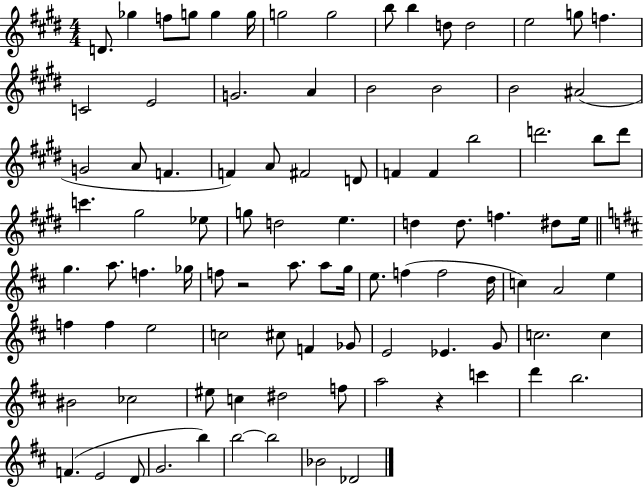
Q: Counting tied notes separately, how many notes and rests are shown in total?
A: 95